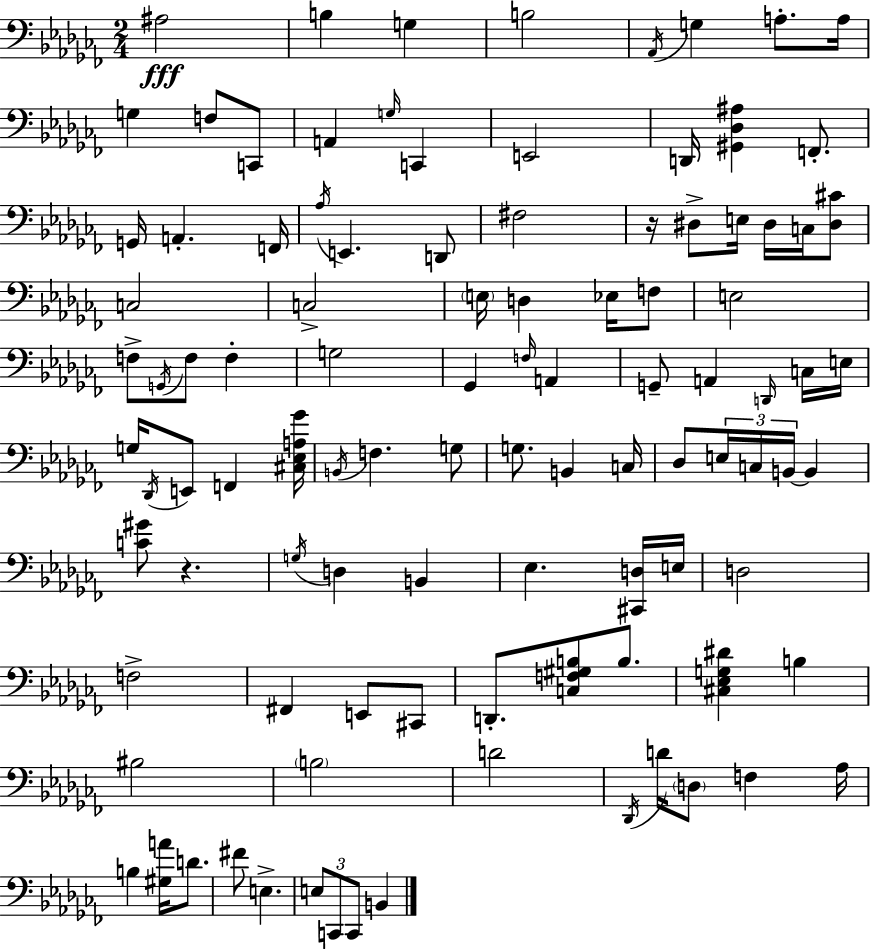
X:1
T:
M:2/4
L:1/8
K:Abm clef=bass
!fff!^A,4 | =B,2 =G,2 | =B,4 | {/A,,/2} =G,2 .=A,3/2 =A,/2 |
=G,2 =F, =C,, | =A,,2 {=G,/2} =C,,2 | =E,,4 | =D,,/2 [^G,,_D,^A,]2 .=F,,3/2 |
=G,,/2 .=A,,3 =F,,/2 | {/A,/2} =E,,3 =D,, | ^F,4 | z/2 !accent!^D, =E,/2 ^D,/2 =C,/2 [^D,^C] |
=C,4 | !accent!=C,4 | =E,/2 =D,2 _E,/2 =F, | =E,4 |
!accent!=F, {/=G,,/2} =F, .=F,2 | =G,4 | G,,2 {=F,/2} =A,,2 | !tenuto!=G,, =A,,2 {=D,,/2} =C,/2 =E,/2 |
=G,/2 {/D,,/2} =E,, =F,,2 [^C,_E,=A,_G]/2 | {/=B,,/2} =F,3 =G, | =G,3/2 =B,,2 =C,/2 | D, (3=E,/2 =C,/2 =B,,/2- =B,,2 |
[=C^G] z3 | {/=G,/2} =D,2 =B,,2 | E,3 [^C,,=D,]/2 =E,/2 | =D,4 |
!accent!=F,4 | ^F,,2 =E,, ^C,, | .=D,,3/2 [=C,=F,^G,=B,] =B,3/2 | [^C,E,=G,^D]2 =B,2 |
^B,4 | =B,4 | =D4 | {/D,,/2} =D/2 =D, =F,2 A,/2 |
=B,2 [^G,=A]/2 =D3/2 | ^F !accent!=E,3 | (3=E, =C,, =C,, =B,,2 |]